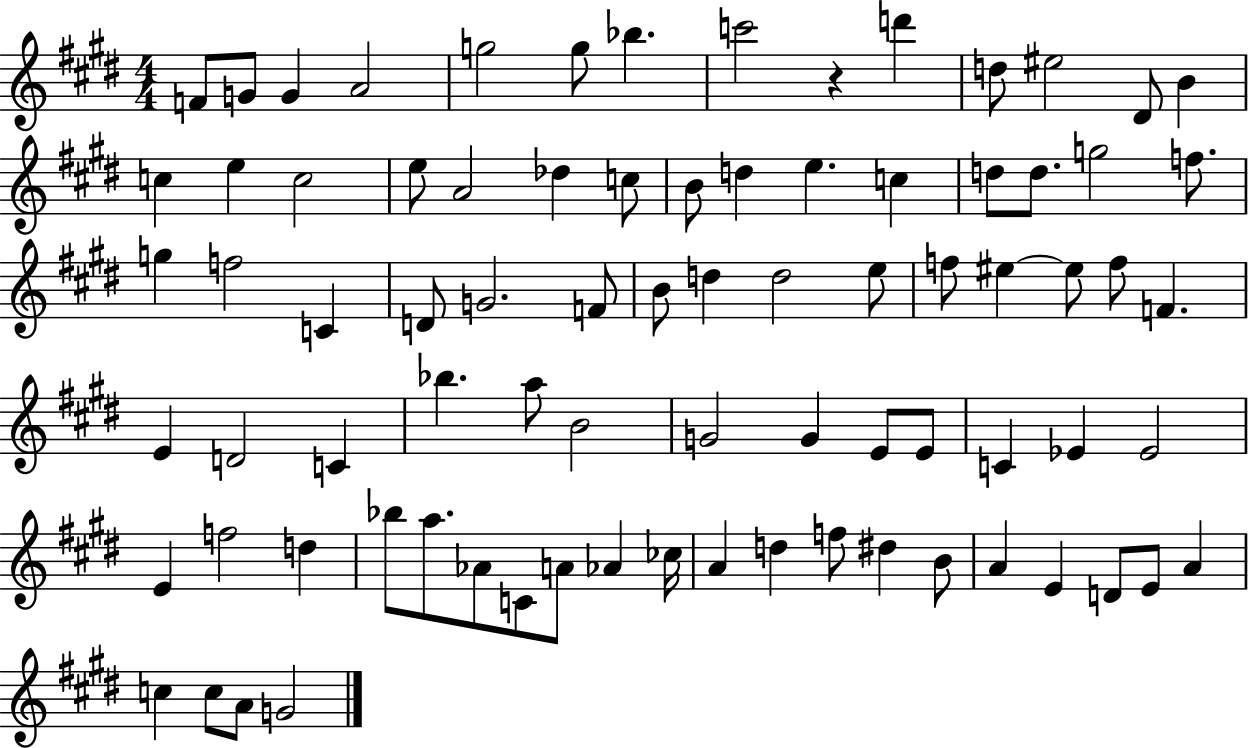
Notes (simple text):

F4/e G4/e G4/q A4/h G5/h G5/e Bb5/q. C6/h R/q D6/q D5/e E#5/h D#4/e B4/q C5/q E5/q C5/h E5/e A4/h Db5/q C5/e B4/e D5/q E5/q. C5/q D5/e D5/e. G5/h F5/e. G5/q F5/h C4/q D4/e G4/h. F4/e B4/e D5/q D5/h E5/e F5/e E#5/q E#5/e F5/e F4/q. E4/q D4/h C4/q Bb5/q. A5/e B4/h G4/h G4/q E4/e E4/e C4/q Eb4/q Eb4/h E4/q F5/h D5/q Bb5/e A5/e. Ab4/e C4/e A4/e Ab4/q Cb5/s A4/q D5/q F5/e D#5/q B4/e A4/q E4/q D4/e E4/e A4/q C5/q C5/e A4/e G4/h